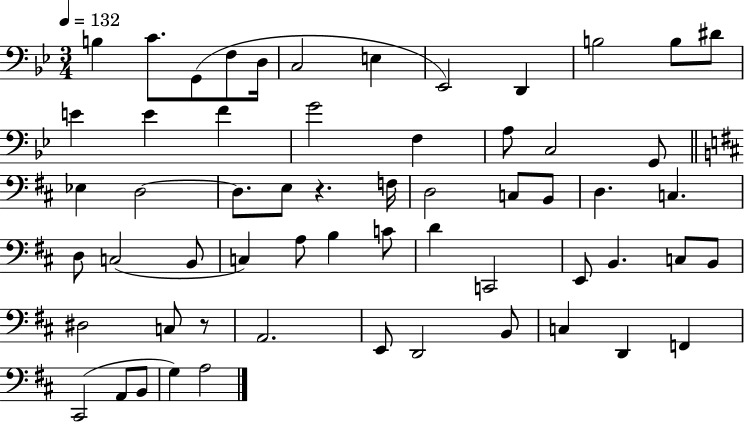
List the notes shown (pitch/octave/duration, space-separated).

B3/q C4/e. G2/e F3/e D3/s C3/h E3/q Eb2/h D2/q B3/h B3/e D#4/e E4/q E4/q F4/q G4/h F3/q A3/e C3/h G2/e Eb3/q D3/h D3/e. E3/e R/q. F3/s D3/h C3/e B2/e D3/q. C3/q. D3/e C3/h B2/e C3/q A3/e B3/q C4/e D4/q C2/h E2/e B2/q. C3/e B2/e D#3/h C3/e R/e A2/h. E2/e D2/h B2/e C3/q D2/q F2/q C#2/h A2/e B2/e G3/q A3/h